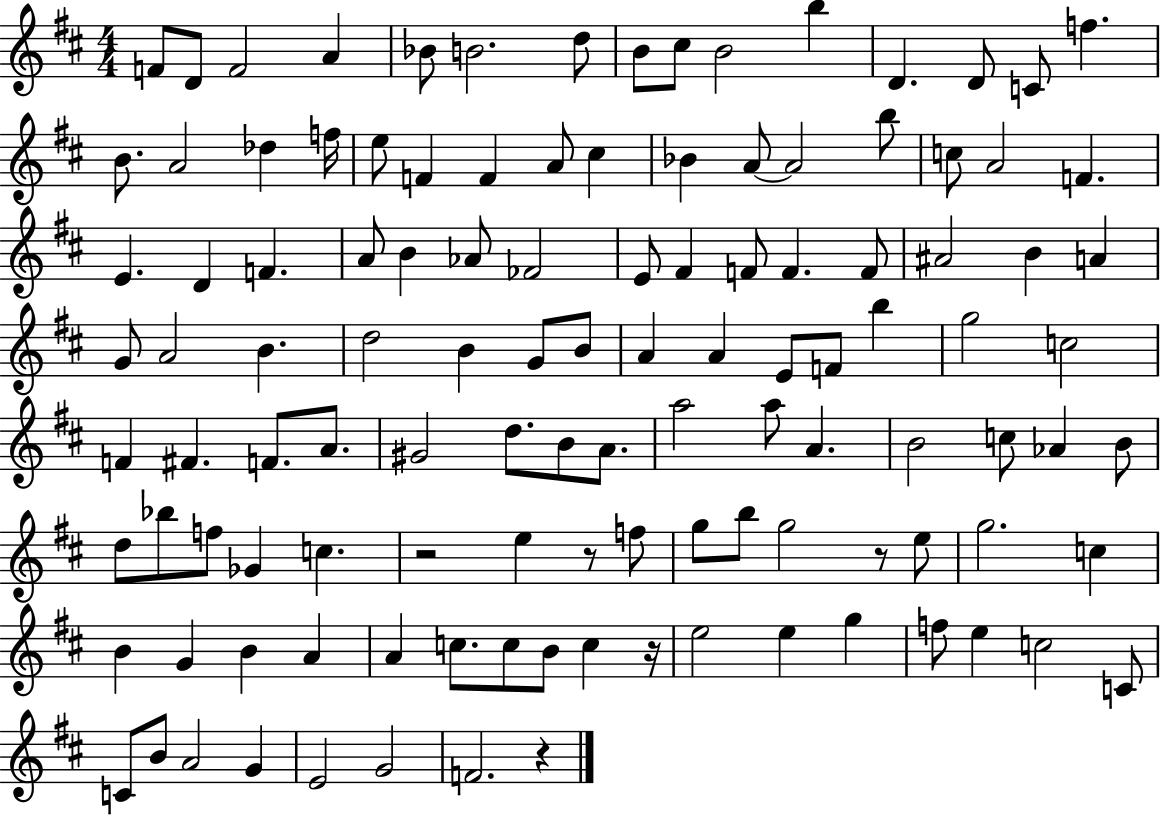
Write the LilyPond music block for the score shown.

{
  \clef treble
  \numericTimeSignature
  \time 4/4
  \key d \major
  f'8 d'8 f'2 a'4 | bes'8 b'2. d''8 | b'8 cis''8 b'2 b''4 | d'4. d'8 c'8 f''4. | \break b'8. a'2 des''4 f''16 | e''8 f'4 f'4 a'8 cis''4 | bes'4 a'8~ a'2 b''8 | c''8 a'2 f'4. | \break e'4. d'4 f'4. | a'8 b'4 aes'8 fes'2 | e'8 fis'4 f'8 f'4. f'8 | ais'2 b'4 a'4 | \break g'8 a'2 b'4. | d''2 b'4 g'8 b'8 | a'4 a'4 e'8 f'8 b''4 | g''2 c''2 | \break f'4 fis'4. f'8. a'8. | gis'2 d''8. b'8 a'8. | a''2 a''8 a'4. | b'2 c''8 aes'4 b'8 | \break d''8 bes''8 f''8 ges'4 c''4. | r2 e''4 r8 f''8 | g''8 b''8 g''2 r8 e''8 | g''2. c''4 | \break b'4 g'4 b'4 a'4 | a'4 c''8. c''8 b'8 c''4 r16 | e''2 e''4 g''4 | f''8 e''4 c''2 c'8 | \break c'8 b'8 a'2 g'4 | e'2 g'2 | f'2. r4 | \bar "|."
}